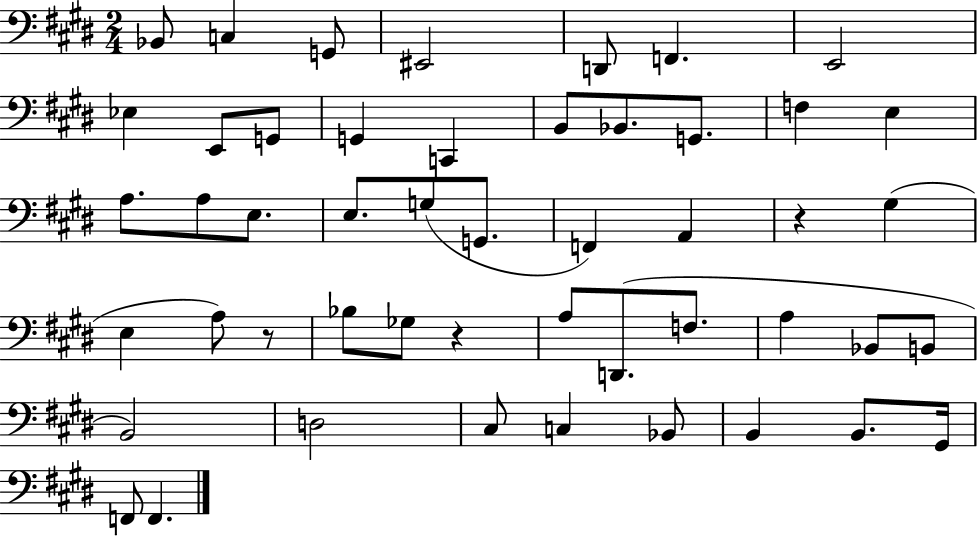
X:1
T:
M:2/4
L:1/8
K:E clef=bass
_B,, =C,2 =G,, | ^E,,4 | =D,, =F,,3 | E,,4 |
_E,2 =E,, =G,, | =G,,2 =C,,2 | B,, _B,,3/2 =G,,3/2 | =F,2 E,2 |
A,3/2 A, E,3/2 | E,3/2 (=G, =G,,3/2 | =F,,2) A,,2 | z2 (G,2 |
E,2 A,) z | _B, _G, z2 | A, (=D,,3/2 =F,3/2 | A,2 _B,, =B,, |
B,,4) | =D,4 | C, =C,2 _B,, | B,,2 B,,3/2 G,,/2 |
=F,, =F,,3 |]